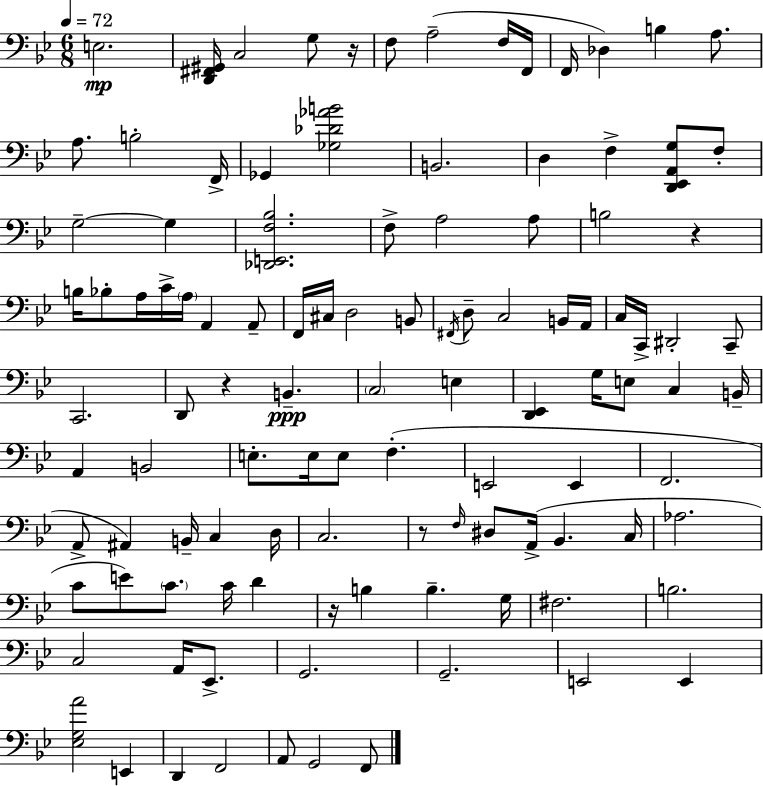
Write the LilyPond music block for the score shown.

{
  \clef bass
  \numericTimeSignature
  \time 6/8
  \key g \minor
  \tempo 4 = 72
  e2.\mp | <d, fis, gis,>16 c2 g8 r16 | f8 a2--( f16 f,16 | f,16 des4) b4 a8. | \break a8. b2-. f,16-> | ges,4 <ges des' aes' b'>2 | b,2. | d4 f4-> <d, ees, a, g>8 f8-. | \break g2--~ g4 | <des, e, f bes>2. | f8-> a2 a8 | b2 r4 | \break b16 bes8-. a16 c'16-> \parenthesize a16 a,4 a,8-- | f,16 cis16 d2 b,8 | \acciaccatura { fis,16 } d8-- c2 b,16 a,16 | c16 c,16-> dis,2-. c,8-- | \break c,2. | d,8 r4 b,4.--\ppp | \parenthesize c2 e4 | <d, ees,>4 g16 e8 c4 b,16-- | \break a,4 b,2 | e8.-. e16 e8 f4.-.( | e,2 e,4 | f,2. | \break a,8-> ais,4) b,16-- c4 d16 | c2. | r8 \grace { f16 } dis8 a,16->( bes,4. c16 | aes2. | \break c'8 e'8) \parenthesize c'8. c'16 d'4 | r16 b4 b4.-- g16 | fis2. | b2. | \break c2 a,16 ees,8.-> | g,2. | g,2.-- | e,2 e,4 | \break <ees g a'>2 e,4 | d,4 f,2 | a,8 g,2 f,8 | \bar "|."
}